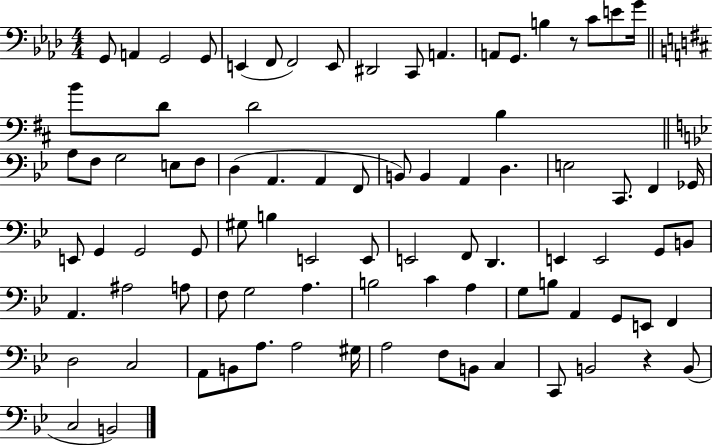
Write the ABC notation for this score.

X:1
T:
M:4/4
L:1/8
K:Ab clef=bass
G,, =A,,2 G,,4 G,, | (=E,,2 F,, F,,4) =E,, | ^D,,4 C,, =A,,3 | =A,, G,,3/2 =B,2 z C =E G/2 ||
K:D clef=bass
B D D4 B,2 ||
K:Gm clef=bass
A, F, G,4 =E, F, | (D,2 A,,3 A,,2 F,, | =B,,) =B,,2 A,,2 D,3 | =E,4 C,,3/2 F,,2 _G,,/2 |
=E,, G,,2 G,,4 G,, | ^G, =B,2 =E,,4 =E,, | =E,,4 F,, D,,3 | =E,,2 =E,,4 G,, =B,, |
A,,3 ^A,4 =A, | F, G,4 A,3 | =B,4 C2 A,2 | G, =B, A,,2 G,, =E,, F,,2 |
D,4 C,4 | A,, =B,, A,3/2 A,4 ^G,/2 | A,4 F, =B,, C,2 | C,, =B,,4 z2 (=B,, |
C,4 =B,,4) |]